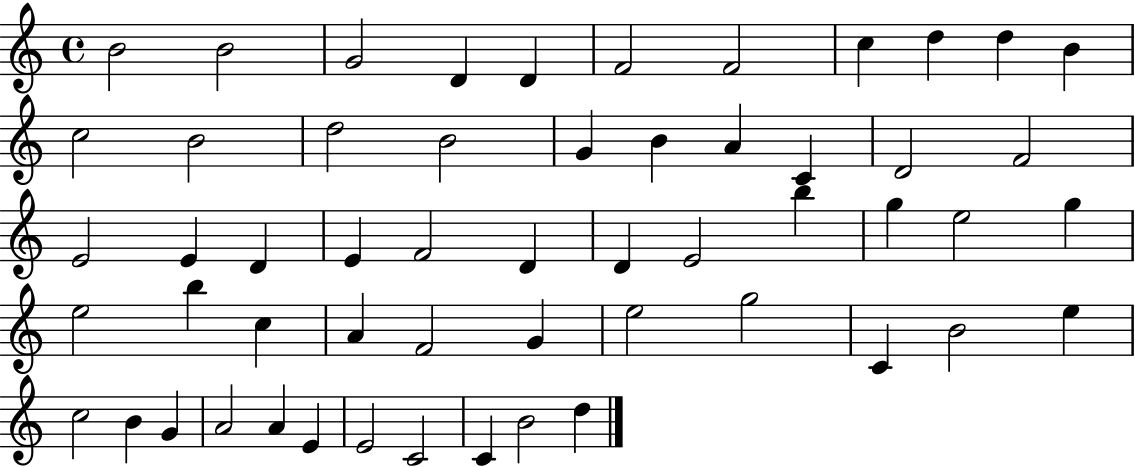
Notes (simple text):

B4/h B4/h G4/h D4/q D4/q F4/h F4/h C5/q D5/q D5/q B4/q C5/h B4/h D5/h B4/h G4/q B4/q A4/q C4/q D4/h F4/h E4/h E4/q D4/q E4/q F4/h D4/q D4/q E4/h B5/q G5/q E5/h G5/q E5/h B5/q C5/q A4/q F4/h G4/q E5/h G5/h C4/q B4/h E5/q C5/h B4/q G4/q A4/h A4/q E4/q E4/h C4/h C4/q B4/h D5/q